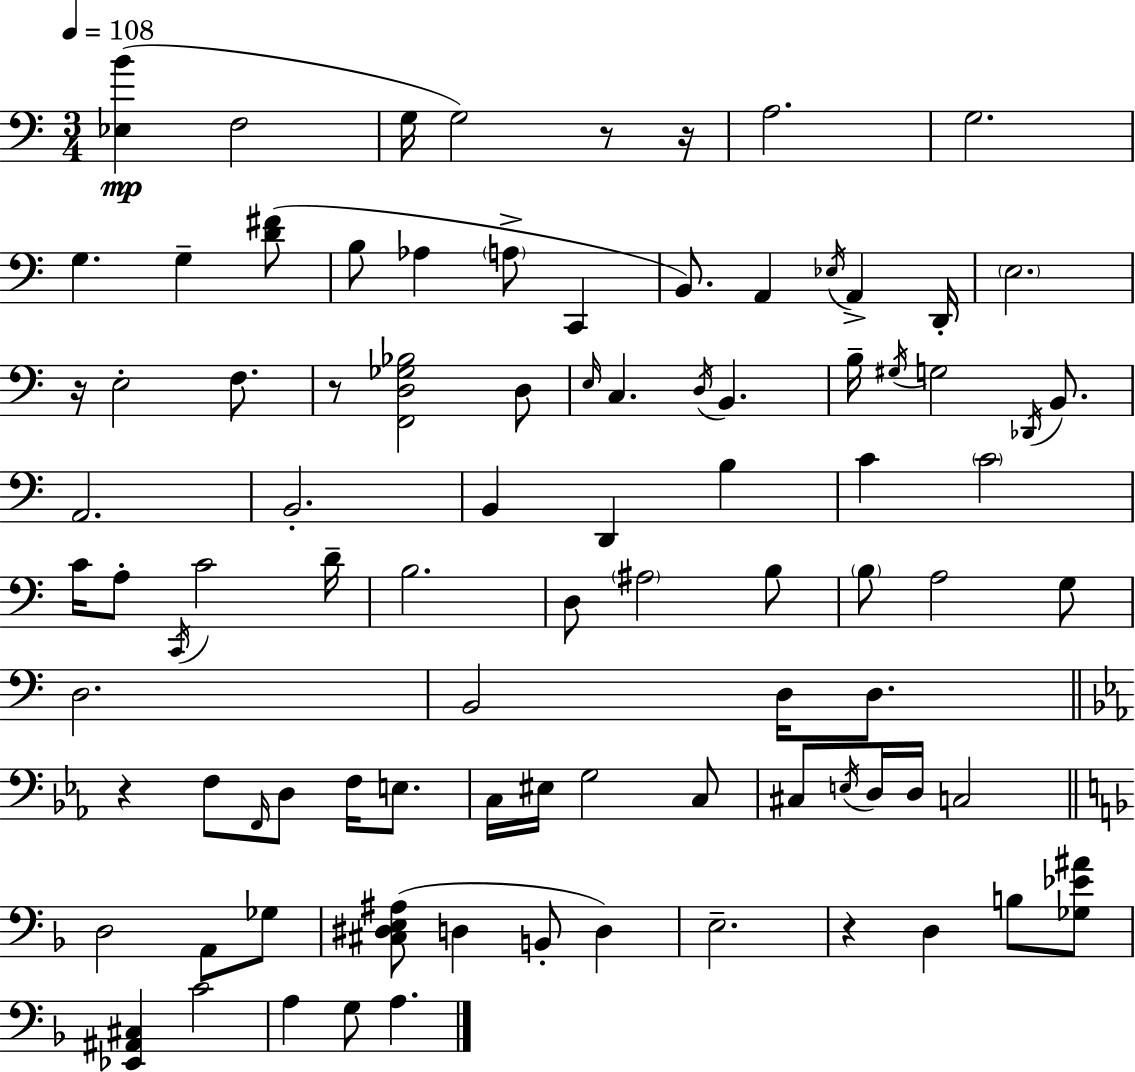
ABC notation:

X:1
T:
M:3/4
L:1/8
Q:1/4=108
K:Am clef=bass
(!mp![_E,B]2 F,4 | G,/2 G,4) z z/2 | A,6 | G,6 |
G,3 !tenuto!G,2 ([D^F] | B, _A,2 !accent!=A, C,,2 | B,,3/2) A,,2 {/_E,/2} !accent!A,,2 .D,,/2 | E,6 |
z/2 .E,4 F,3/2 | z [F,,D,_G,_B,]4 D, | {E,/2} C,3 {/D,/2} B,,3 | !tenuto!B,/2 {/^G,/2} =G,4 {/_D,,/2} B,,3/2 |
A,,6 | .B,,6 | B,,2 D,,2 B,2 | C2 C4 |
C/2 .A, {/C,,/2} C4 !tenuto!D/2 | B,6 | D, ^A,4 B, | B, A,4 G, |
D,6 | B,,4 D,/2 D,3/2 ||
K:Eb clef=bass
z2 F, {F,,/2} D, F,/2 =E,3/2 | C,/2 ^E,/2 G,4 C, | ^C, {/=E,/2} D,/2 D,/2 =C,4 ||
K:Dm clef=bass
D,4 A,, _G, | ([^C,^D,E,^A,] =D,2 .=B,, =D,2) | !tenuto!E,6 | z2 D,2 =B, [_G,_E^A] |
[_E,,^A,,^C,]2 =C4 | A,2 G, A,3 |]